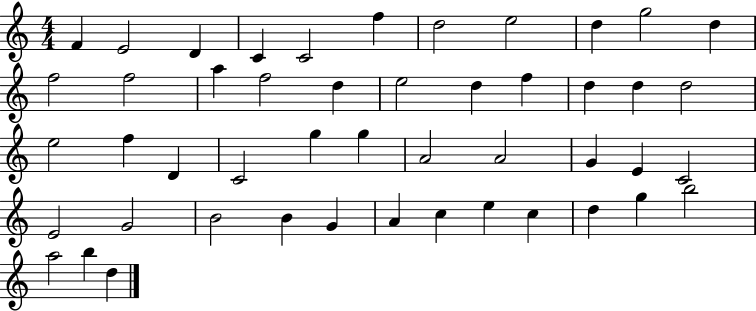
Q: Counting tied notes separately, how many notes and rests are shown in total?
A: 48